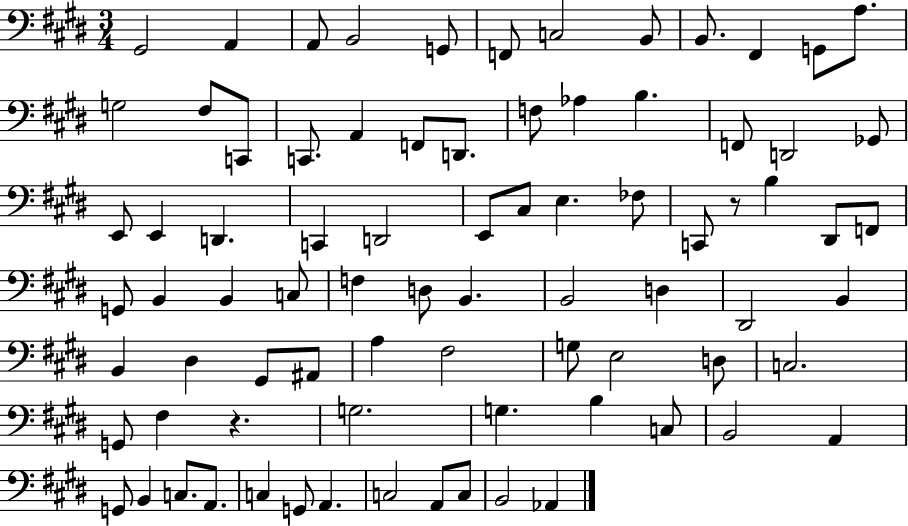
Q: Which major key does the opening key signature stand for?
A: E major